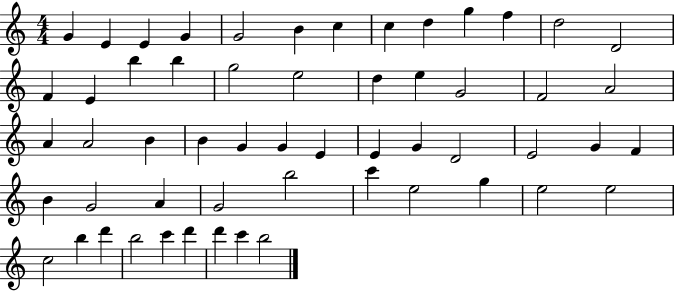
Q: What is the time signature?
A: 4/4